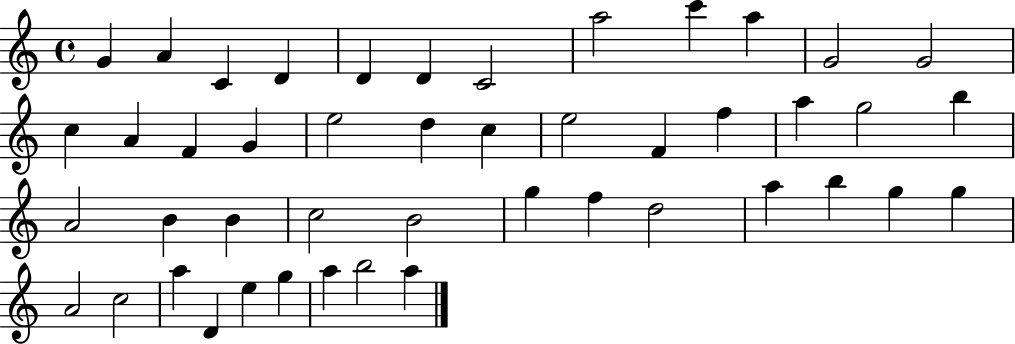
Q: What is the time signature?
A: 4/4